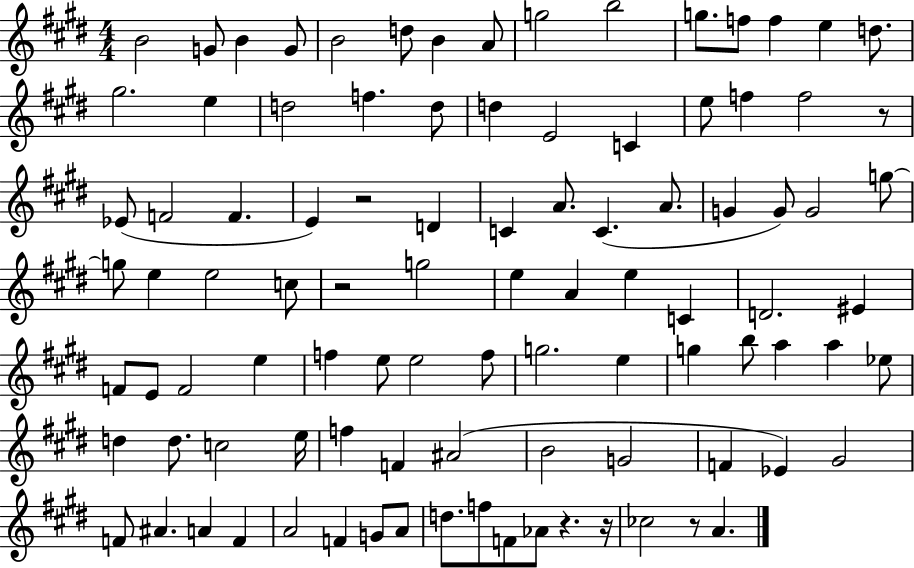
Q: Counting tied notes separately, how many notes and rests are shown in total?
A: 97